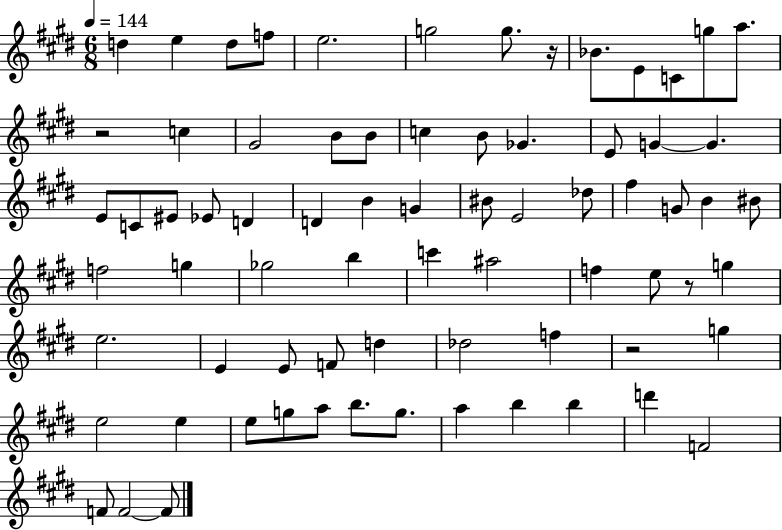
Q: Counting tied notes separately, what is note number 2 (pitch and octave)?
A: E5